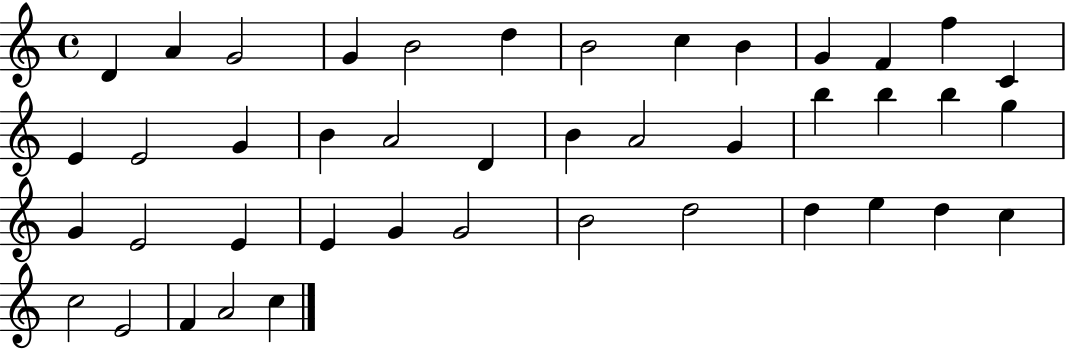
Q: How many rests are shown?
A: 0